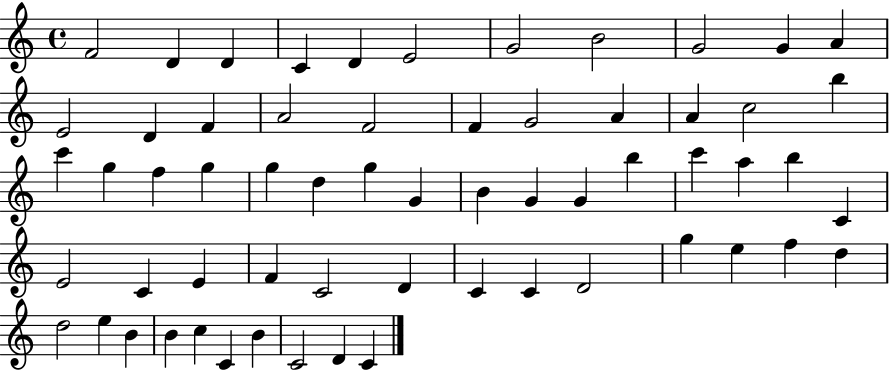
X:1
T:
M:C
L:1/8
K:C
F4 D2 D2 | C2 D2 E4 | G4 B4 | G4 G2 A2 |
E4 D2 F2 | A4 F4 | F2 G4 A2 | A2 c4 b2 |
c'2 g2 f2 g2 | g2 d2 g2 G2 | B2 G2 G2 b2 | c'2 a2 b2 C2 |
E4 C2 E2 | F2 C4 D2 | C2 C2 D4 | g2 e2 f2 d2 |
d4 e2 B2 | B2 c2 C2 B2 | C4 D2 C2 |]